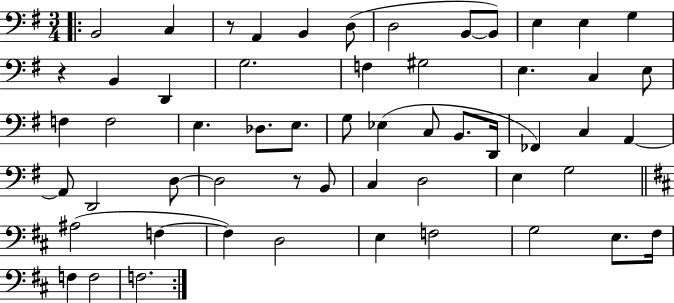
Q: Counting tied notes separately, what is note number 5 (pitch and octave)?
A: D3